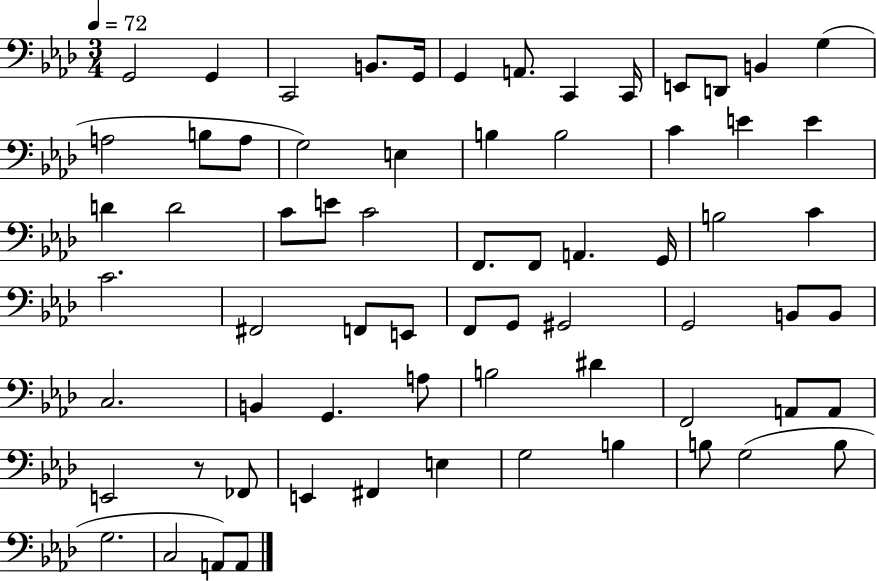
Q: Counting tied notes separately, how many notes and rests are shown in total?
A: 68